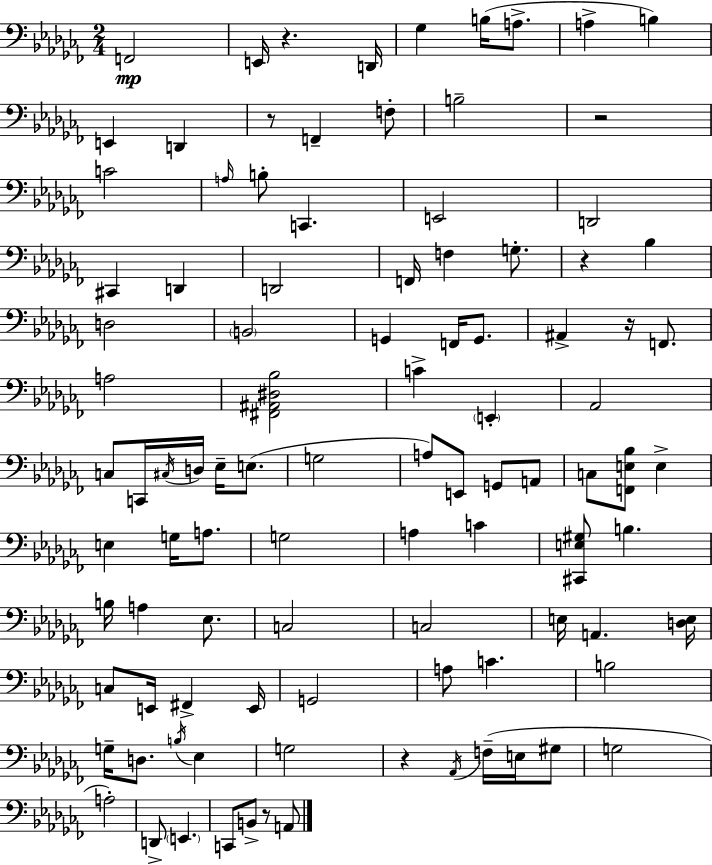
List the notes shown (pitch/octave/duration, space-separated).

F2/h E2/s R/q. D2/s Gb3/q B3/s A3/e. A3/q B3/q E2/q D2/q R/e F2/q F3/e B3/h R/h C4/h {A3/s} B3/e C2/q. E2/h D2/h C#2/q D2/q D2/h F2/s F3/q G3/e. R/q Bb3/q D3/h B2/h G2/q F2/s G2/e. A#2/q R/s F2/e. A3/h [F#2,A#2,D#3,Bb3]/h C4/q E2/q Ab2/h C3/e C2/s {C#3/s} D3/s Eb3/s E3/e. G3/h A3/e E2/e G2/e A2/e C3/e [F2,E3,Bb3]/e E3/q E3/q G3/s A3/e. G3/h A3/q C4/q [C#2,E3,G#3]/e B3/q. B3/s A3/q Eb3/e. C3/h C3/h E3/s A2/q. [D3,E3]/s C3/e E2/s F#2/q E2/s G2/h A3/e C4/q. B3/h G3/s D3/e. {B3/s} Eb3/q G3/h R/q {Ab2/s} F3/s E3/s G#3/e G3/h A3/h D2/e E2/q. C2/e B2/e R/e A2/e